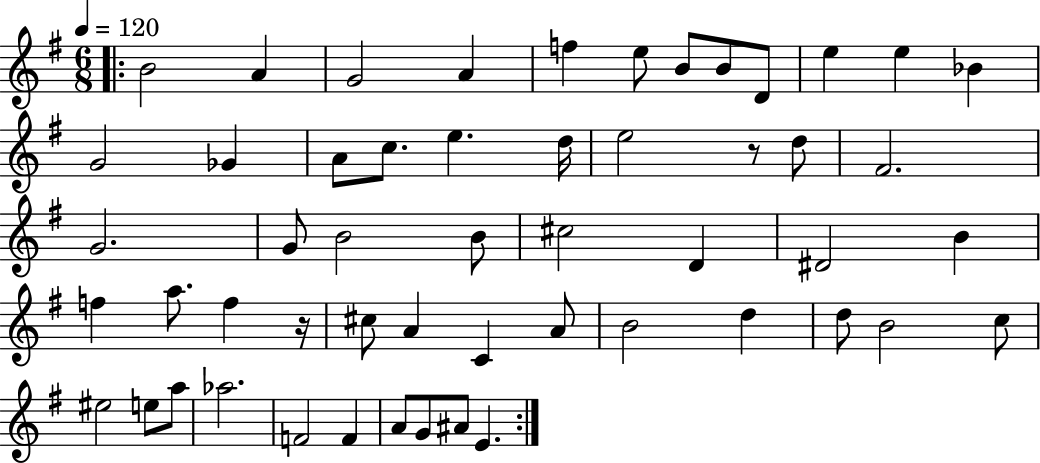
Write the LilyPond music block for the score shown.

{
  \clef treble
  \numericTimeSignature
  \time 6/8
  \key g \major
  \tempo 4 = 120
  \repeat volta 2 { \bar ".|:" b'2 a'4 | g'2 a'4 | f''4 e''8 b'8 b'8 d'8 | e''4 e''4 bes'4 | \break g'2 ges'4 | a'8 c''8. e''4. d''16 | e''2 r8 d''8 | fis'2. | \break g'2. | g'8 b'2 b'8 | cis''2 d'4 | dis'2 b'4 | \break f''4 a''8. f''4 r16 | cis''8 a'4 c'4 a'8 | b'2 d''4 | d''8 b'2 c''8 | \break eis''2 e''8 a''8 | aes''2. | f'2 f'4 | a'8 g'8 ais'8 e'4. | \break }
}